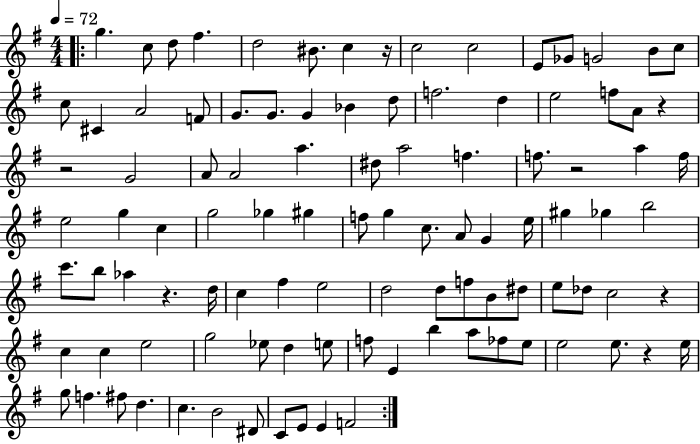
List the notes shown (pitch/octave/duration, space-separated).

G5/q. C5/e D5/e F#5/q. D5/h B#4/e. C5/q R/s C5/h C5/h E4/e Gb4/e G4/h B4/e C5/e C5/e C#4/q A4/h F4/e G4/e. G4/e. G4/q Bb4/q D5/e F5/h. D5/q E5/h F5/e A4/e R/q R/h G4/h A4/e A4/h A5/q. D#5/e A5/h F5/q. F5/e. R/h A5/q F5/s E5/h G5/q C5/q G5/h Gb5/q G#5/q F5/e G5/q C5/e. A4/e G4/q E5/s G#5/q Gb5/q B5/h C6/e. B5/e Ab5/q R/q. D5/s C5/q F#5/q E5/h D5/h D5/e F5/e B4/e D#5/e E5/e Db5/e C5/h R/q C5/q C5/q E5/h G5/h Eb5/e D5/q E5/e F5/e E4/q B5/q A5/e Fb5/e E5/e E5/h E5/e. R/q E5/s G5/e F5/q. F#5/e D5/q. C5/q. B4/h D#4/e C4/e E4/e E4/q F4/h